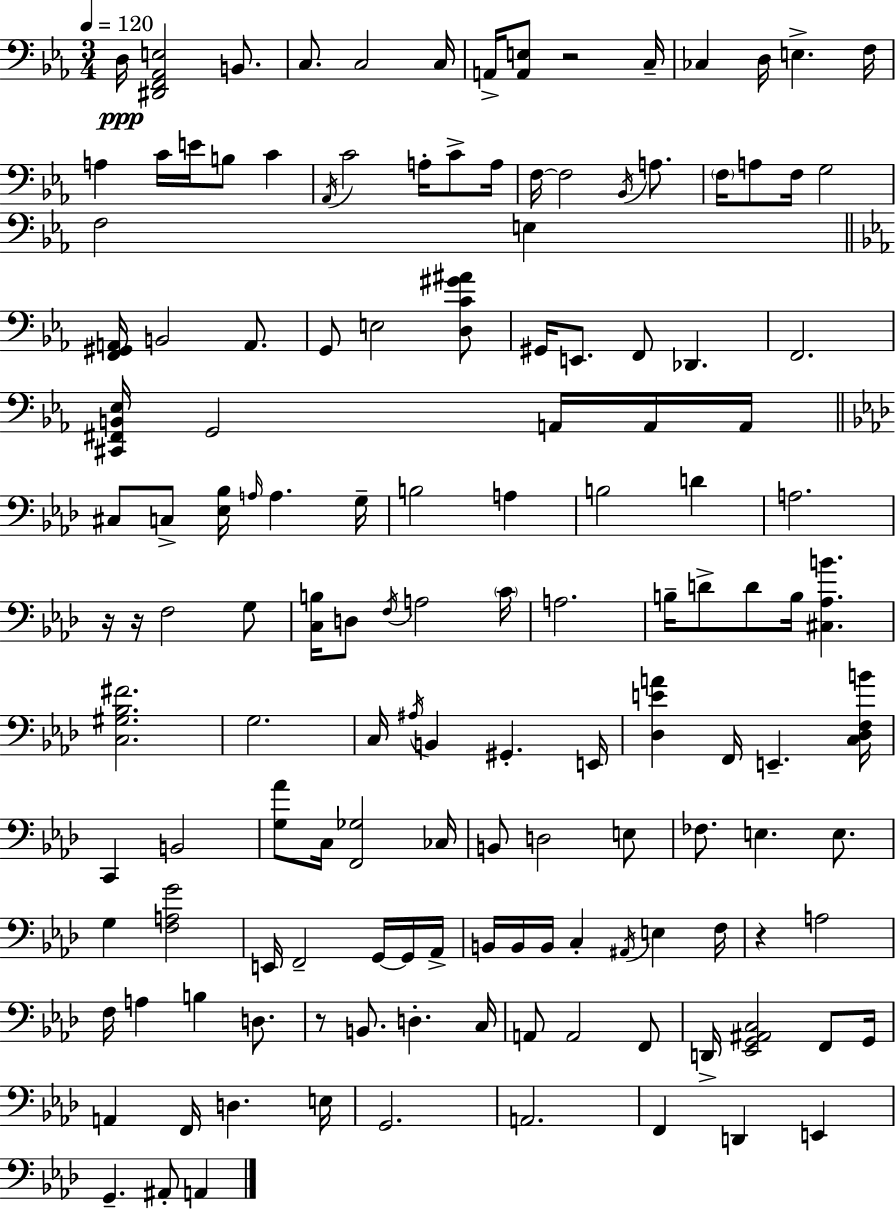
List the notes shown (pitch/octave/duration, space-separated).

D3/s [D#2,F2,Ab2,E3]/h B2/e. C3/e. C3/h C3/s A2/s [A2,E3]/e R/h C3/s Cb3/q D3/s E3/q. F3/s A3/q C4/s E4/s B3/e C4/q {Ab2/s} C4/h A3/s C4/e A3/s F3/s F3/h {Bb2/s} A3/e. F3/s A3/e F3/s G3/h F3/h E3/q [F2,G#2,A2]/s B2/h A2/e. G2/e E3/h [D3,C4,G#4,A#4]/e G#2/s E2/e. F2/e Db2/q. F2/h. [C#2,F#2,B2,Eb3]/s G2/h A2/s A2/s A2/s C#3/e C3/e [Eb3,Bb3]/s {A3/s} A3/q. G3/s B3/h A3/q B3/h D4/q A3/h. R/s R/s F3/h G3/e [C3,B3]/s D3/e {F3/s} A3/h C4/s A3/h. B3/s D4/e D4/e B3/s [C#3,Ab3,B4]/q. [C3,G#3,Bb3,F#4]/h. G3/h. C3/s {A#3/s} B2/q G#2/q. E2/s [Db3,E4,A4]/q F2/s E2/q. [C3,Db3,F3,B4]/s C2/q B2/h [G3,Ab4]/e C3/s [F2,Gb3]/h Cb3/s B2/e D3/h E3/e Fb3/e. E3/q. E3/e. G3/q [F3,A3,G4]/h E2/s F2/h G2/s G2/s Ab2/s B2/s B2/s B2/s C3/q {A#2/s} E3/q F3/s R/q A3/h F3/s A3/q B3/q D3/e. R/e B2/e. D3/q. C3/s A2/e A2/h F2/e D2/s [Eb2,G2,A#2,C3]/h F2/e G2/s A2/q F2/s D3/q. E3/s G2/h. A2/h. F2/q D2/q E2/q G2/q. A#2/e A2/q